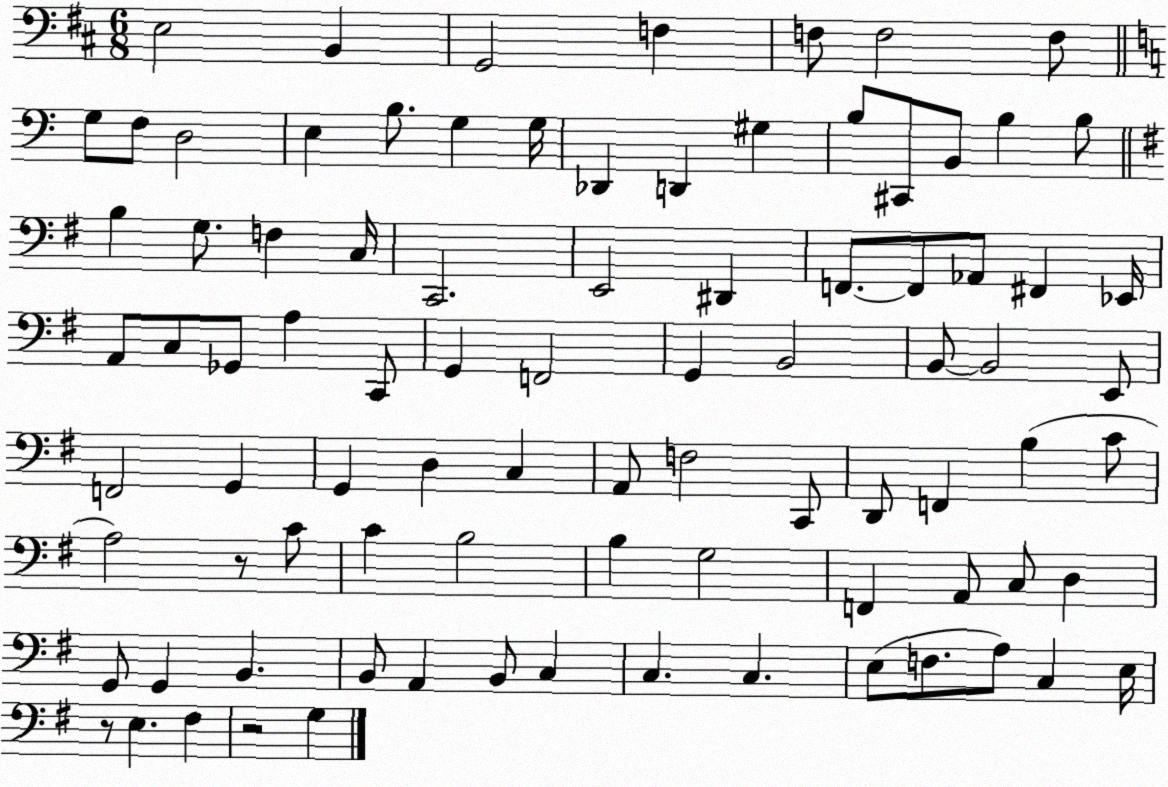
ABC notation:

X:1
T:
M:6/8
L:1/8
K:D clef=bass
E,4 B,,2 | G,,4 =F,2 | =F, =F,4 =F, ||
K:C clef=bass
G, F, D,4 | E,2 B,3/2 G,2 G,/2 | _D,,2 =D,,2 ^G,2 | B, ^C,, B,, B,2 B, ||
K:G clef=bass
B,2 G,3/2 =F,2 C,/2 | C,,6 | E,,4 ^D,,2 | =F,,3/2- =F,, _A,, ^F,,2 _E,,/2 |
A,, C, _G,, A,2 C,, | G,,2 =F,,4 | G,,2 B,,4 | B,,- B,,4 E,, |
=F,,4 G,,2 | G,,2 D,2 C,2 | A,, =F,4 C,, | D,, =F,,2 (B,2 C |
A,4) z C | C2 B,4 | B,2 G,4 | =F,,2 A,, C, D,2 |
G,, G,,2 B,,3 | B,, A,,2 B,, C,2 | C,3 C,3 | (E, =F,3/2 A,) C,2 E,/2 |
z E,3 F,2 | z4 G,2 |]